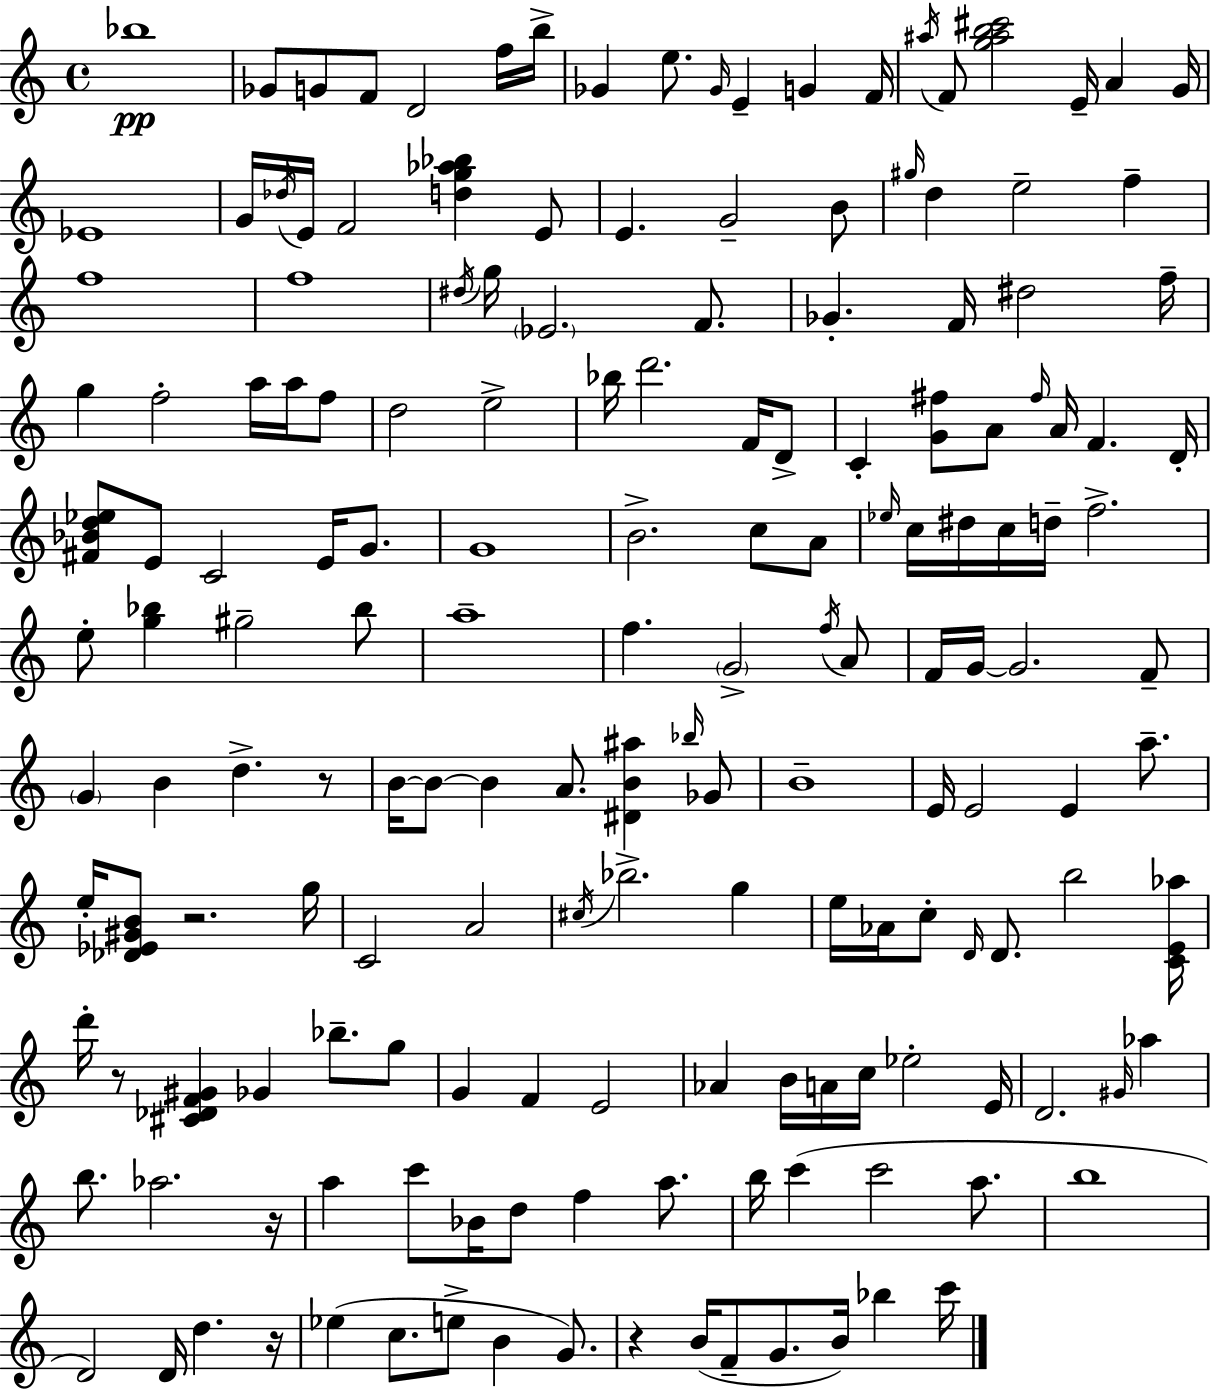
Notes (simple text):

Bb5/w Gb4/e G4/e F4/e D4/h F5/s B5/s Gb4/q E5/e. {Gb4/s} E4/q G4/q F4/s {A#5/s} F4/e [G5,A#5,B5,C#6]/h E4/s A4/q G4/s Eb4/w G4/s {Db5/s} E4/s F4/h [D5,G5,Ab5,Bb5]/q E4/e E4/q. G4/h B4/e {G#5/s} D5/q E5/h F5/q F5/w F5/w {D#5/s} G5/s Eb4/h. F4/e. Gb4/q. F4/s D#5/h F5/s G5/q F5/h A5/s A5/s F5/e D5/h E5/h Bb5/s D6/h. F4/s D4/e C4/q [G4,F#5]/e A4/e {F#5/s} A4/s F4/q. D4/s [F#4,Bb4,D5,Eb5]/e E4/e C4/h E4/s G4/e. G4/w B4/h. C5/e A4/e {Eb5/s} C5/s D#5/s C5/s D5/s F5/h. E5/e [G5,Bb5]/q G#5/h Bb5/e A5/w F5/q. G4/h {F5/s} A4/e F4/s G4/s G4/h. F4/e G4/q B4/q D5/q. R/e B4/s B4/e B4/q A4/e. [D#4,B4,A#5]/q {Bb5/s} Gb4/e B4/w E4/s E4/h E4/q A5/e. E5/s [Db4,Eb4,G#4,B4]/e R/h. G5/s C4/h A4/h {C#5/s} Bb5/h. G5/q E5/s Ab4/s C5/e {D4/s} D4/e. B5/h [C4,E4,Ab5]/s D6/s R/e [C#4,Db4,F4,G#4]/q Gb4/q Bb5/e. G5/e G4/q F4/q E4/h Ab4/q B4/s A4/s C5/s Eb5/h E4/s D4/h. {G#4/s} Ab5/q B5/e. Ab5/h. R/s A5/q C6/e Bb4/s D5/e F5/q A5/e. B5/s C6/q C6/h A5/e. B5/w D4/h D4/s D5/q. R/s Eb5/q C5/e. E5/e B4/q G4/e. R/q B4/s F4/e G4/e. B4/s Bb5/q C6/s